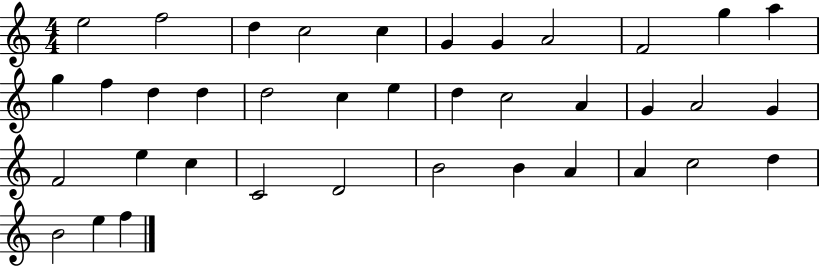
E5/h F5/h D5/q C5/h C5/q G4/q G4/q A4/h F4/h G5/q A5/q G5/q F5/q D5/q D5/q D5/h C5/q E5/q D5/q C5/h A4/q G4/q A4/h G4/q F4/h E5/q C5/q C4/h D4/h B4/h B4/q A4/q A4/q C5/h D5/q B4/h E5/q F5/q